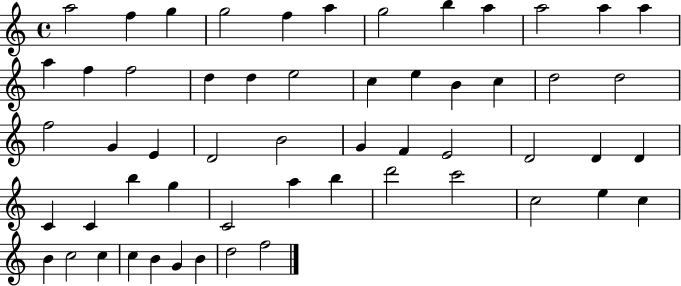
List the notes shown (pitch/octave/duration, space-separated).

A5/h F5/q G5/q G5/h F5/q A5/q G5/h B5/q A5/q A5/h A5/q A5/q A5/q F5/q F5/h D5/q D5/q E5/h C5/q E5/q B4/q C5/q D5/h D5/h F5/h G4/q E4/q D4/h B4/h G4/q F4/q E4/h D4/h D4/q D4/q C4/q C4/q B5/q G5/q C4/h A5/q B5/q D6/h C6/h C5/h E5/q C5/q B4/q C5/h C5/q C5/q B4/q G4/q B4/q D5/h F5/h